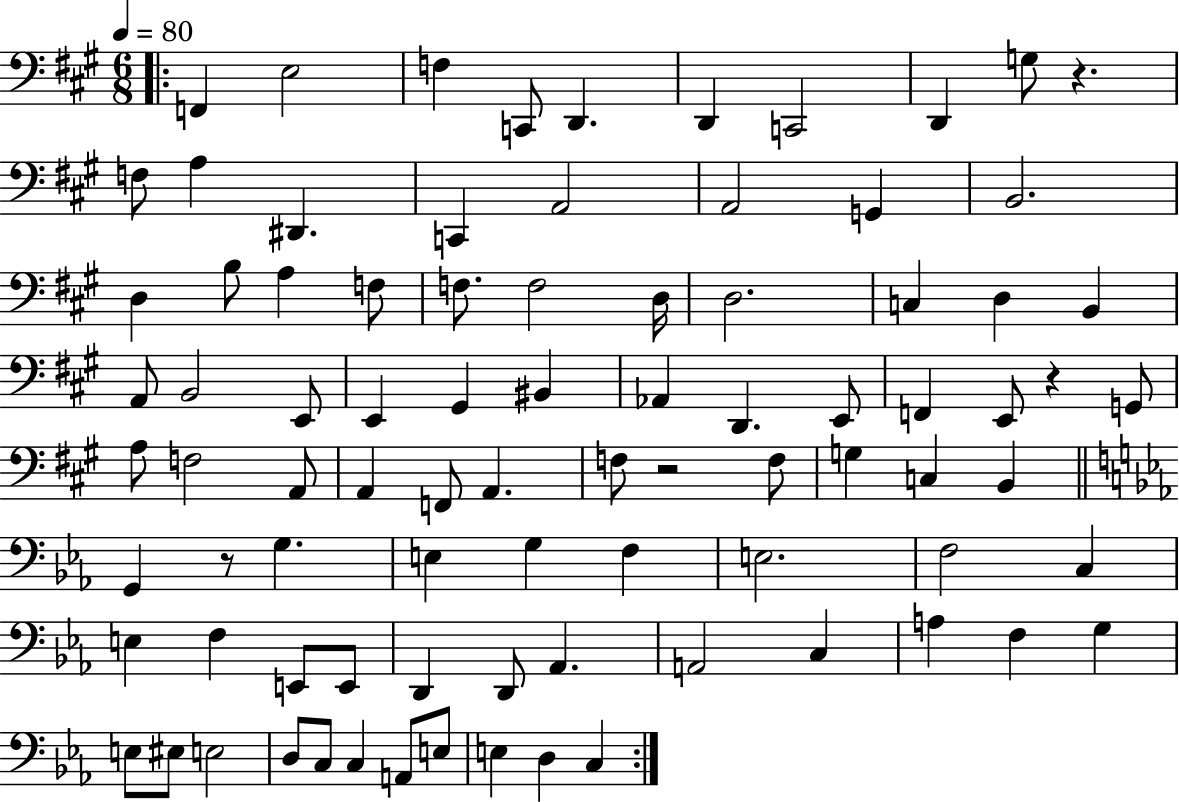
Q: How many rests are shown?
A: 4